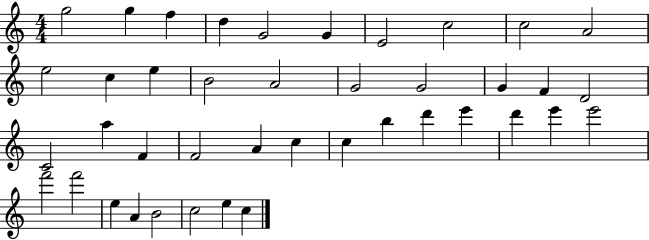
G5/h G5/q F5/q D5/q G4/h G4/q E4/h C5/h C5/h A4/h E5/h C5/q E5/q B4/h A4/h G4/h G4/h G4/q F4/q D4/h C4/h A5/q F4/q F4/h A4/q C5/q C5/q B5/q D6/q E6/q D6/q E6/q E6/h F6/h F6/h E5/q A4/q B4/h C5/h E5/q C5/q